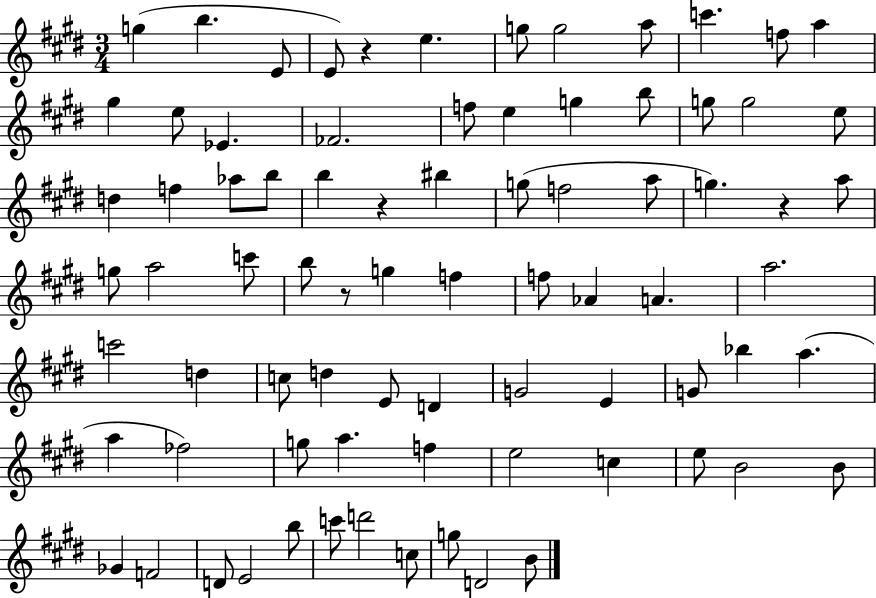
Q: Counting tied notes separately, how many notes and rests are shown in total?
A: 79